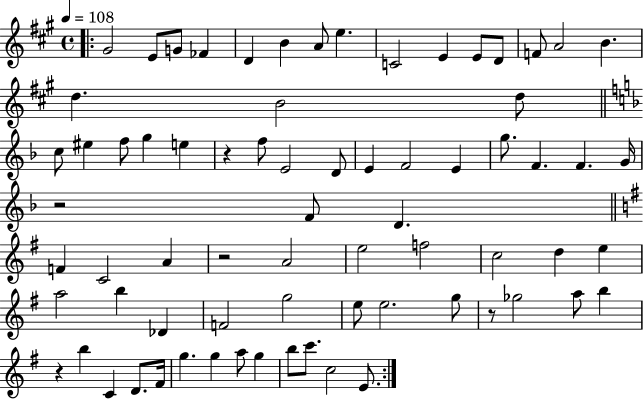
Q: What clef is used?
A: treble